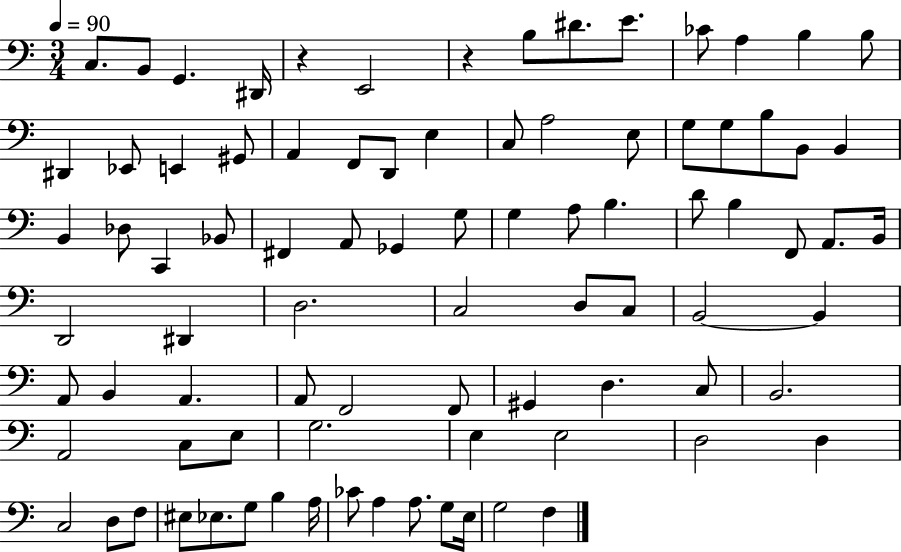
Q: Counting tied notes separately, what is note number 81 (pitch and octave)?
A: A3